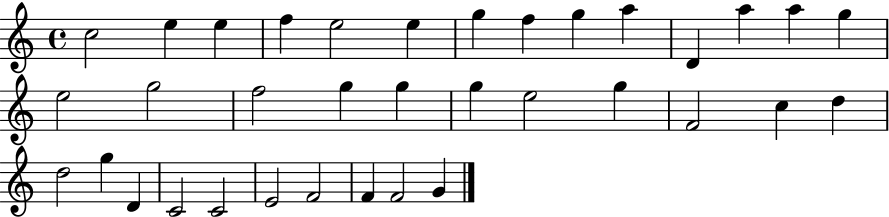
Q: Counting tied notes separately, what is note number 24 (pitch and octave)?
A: C5